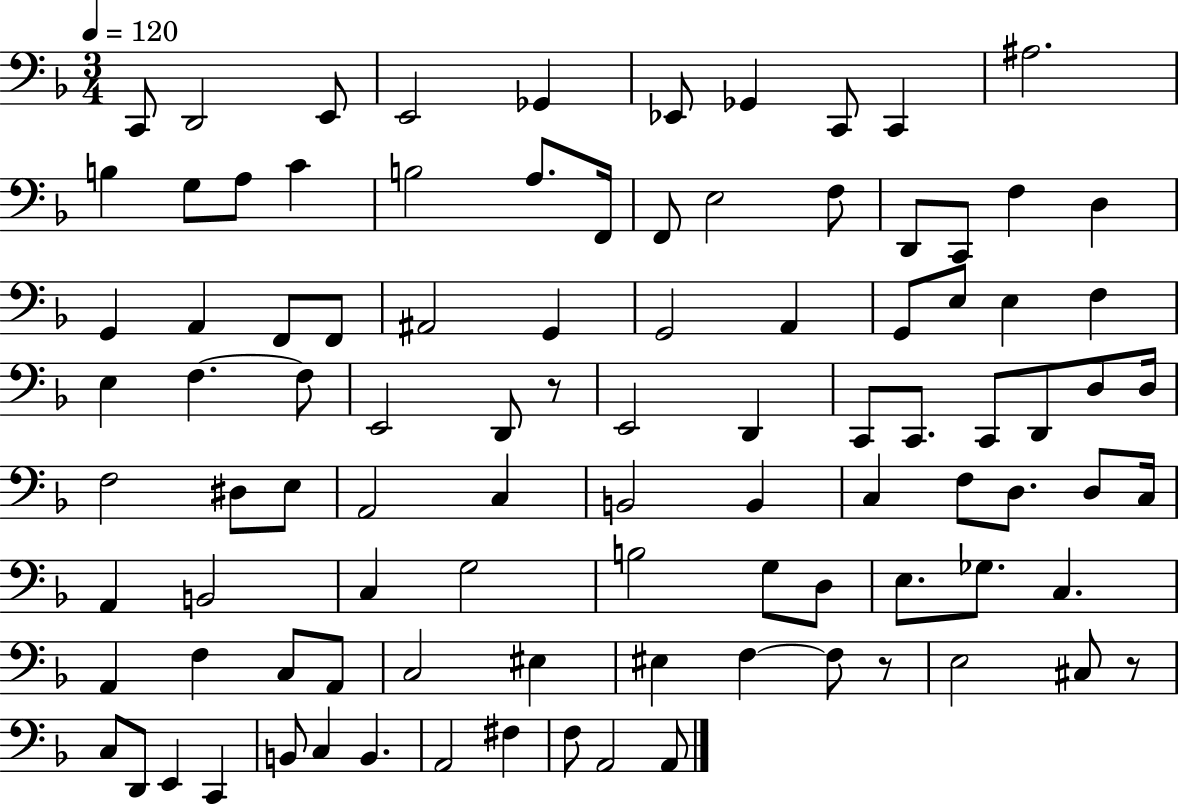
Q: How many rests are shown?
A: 3